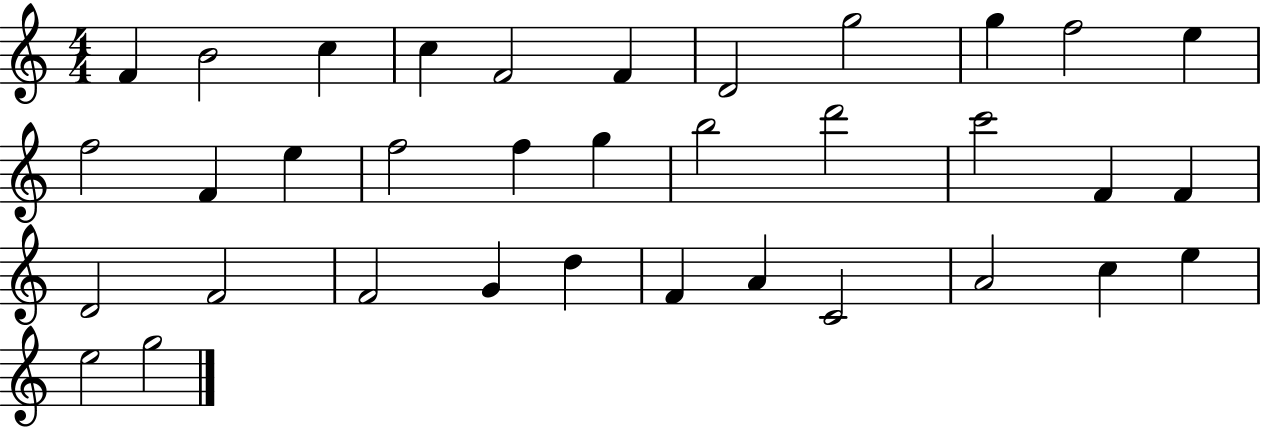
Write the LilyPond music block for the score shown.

{
  \clef treble
  \numericTimeSignature
  \time 4/4
  \key c \major
  f'4 b'2 c''4 | c''4 f'2 f'4 | d'2 g''2 | g''4 f''2 e''4 | \break f''2 f'4 e''4 | f''2 f''4 g''4 | b''2 d'''2 | c'''2 f'4 f'4 | \break d'2 f'2 | f'2 g'4 d''4 | f'4 a'4 c'2 | a'2 c''4 e''4 | \break e''2 g''2 | \bar "|."
}